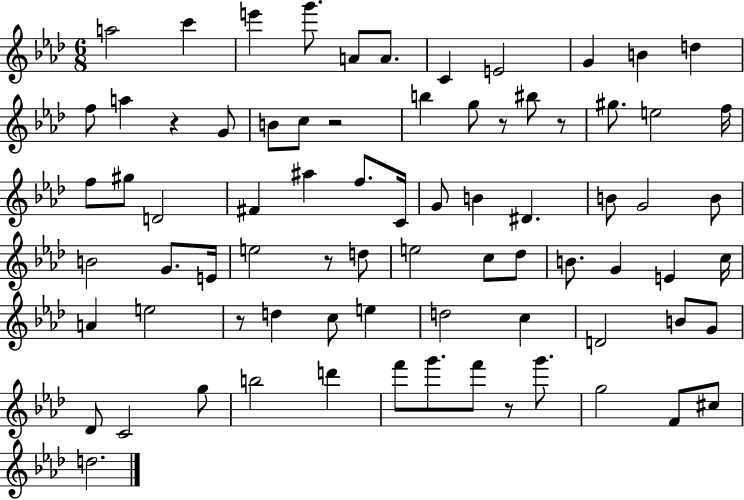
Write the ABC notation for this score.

X:1
T:
M:6/8
L:1/8
K:Ab
=a4 c'2 | =e'2 g'3/2 =A =A3/2 | C2 =E4 | G2 =B2 =d2 |
f =a2 z2 G | =B c z4 | =b2 g z ^b z | ^g3/2 =e4 f/2 |
f ^g =D4 | ^F2 ^a2 =f3/2 C/2 | G =B2 ^D3 | =B G4 =B |
=B4 G3/2 =E/2 | =e4 z =d | =e4 c d | =B3/2 G2 =E2 c/2 |
=A2 =e4 | z =d2 c =e2 | =d4 c2 | =D4 =B G |
D C4 g | =b4 =d'2 | f' g'3/2 f' z g'3/2 | g4 F ^c |
=d6 |]